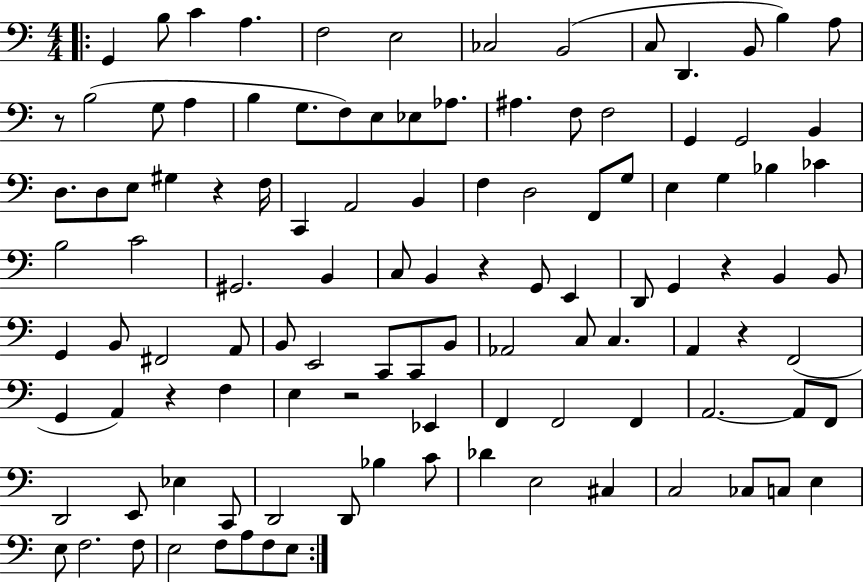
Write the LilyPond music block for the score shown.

{
  \clef bass
  \numericTimeSignature
  \time 4/4
  \key c \major
  \repeat volta 2 { \bar ".|:" g,4 b8 c'4 a4. | f2 e2 | ces2 b,2( | c8 d,4. b,8 b4) a8 | \break r8 b2( g8 a4 | b4 g8. f8) e8 ees8 aes8. | ais4. f8 f2 | g,4 g,2 b,4 | \break d8. d8 e8 gis4 r4 f16 | c,4 a,2 b,4 | f4 d2 f,8 g8 | e4 g4 bes4 ces'4 | \break b2 c'2 | gis,2. b,4 | c8 b,4 r4 g,8 e,4 | d,8 g,4 r4 b,4 b,8 | \break g,4 b,8 fis,2 a,8 | b,8 e,2 c,8 c,8 b,8 | aes,2 c8 c4. | a,4 r4 f,2( | \break g,4 a,4) r4 f4 | e4 r2 ees,4 | f,4 f,2 f,4 | a,2.~ a,8 f,8 | \break d,2 e,8 ees4 c,8 | d,2 d,8 bes4 c'8 | des'4 e2 cis4 | c2 ces8 c8 e4 | \break e8 f2. f8 | e2 f8 a8 f8 e8 | }
}